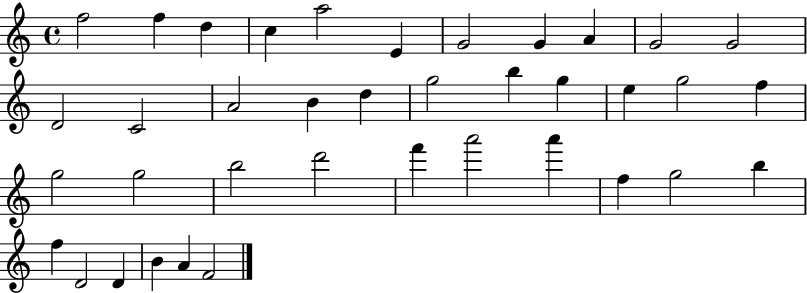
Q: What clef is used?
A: treble